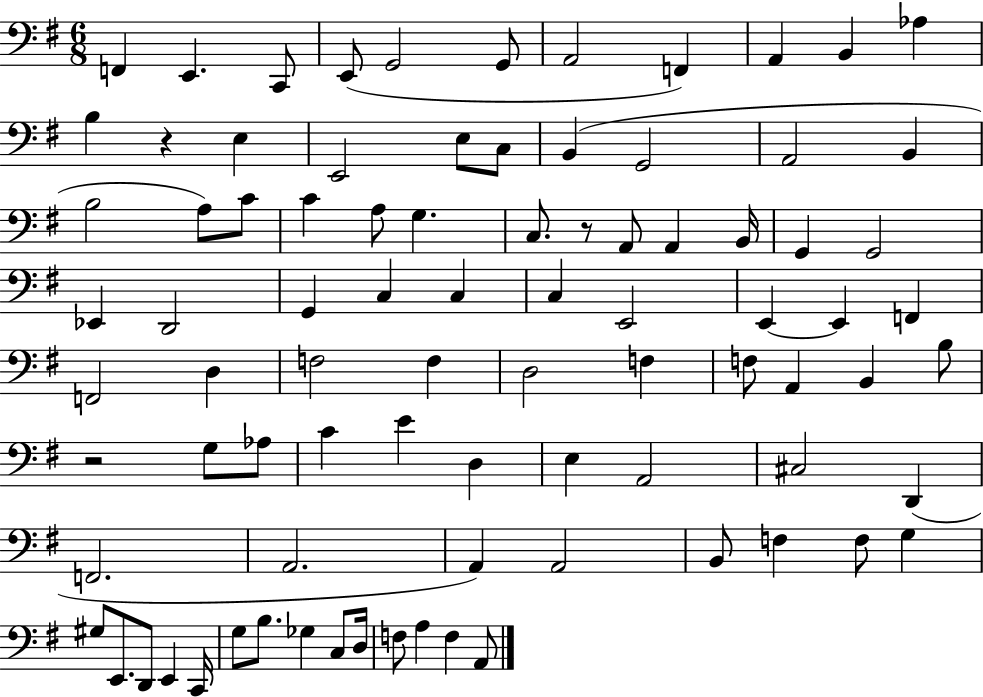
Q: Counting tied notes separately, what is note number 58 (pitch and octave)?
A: E3